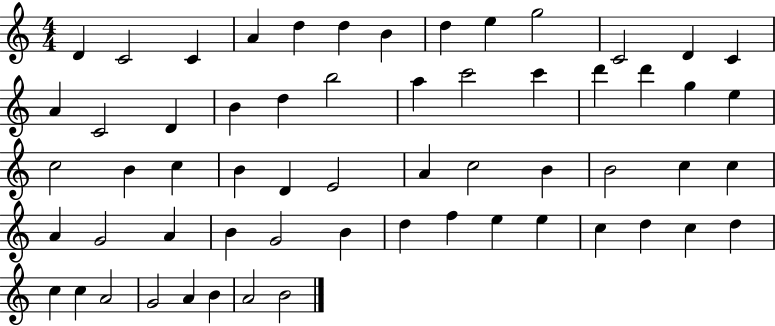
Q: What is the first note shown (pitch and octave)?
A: D4